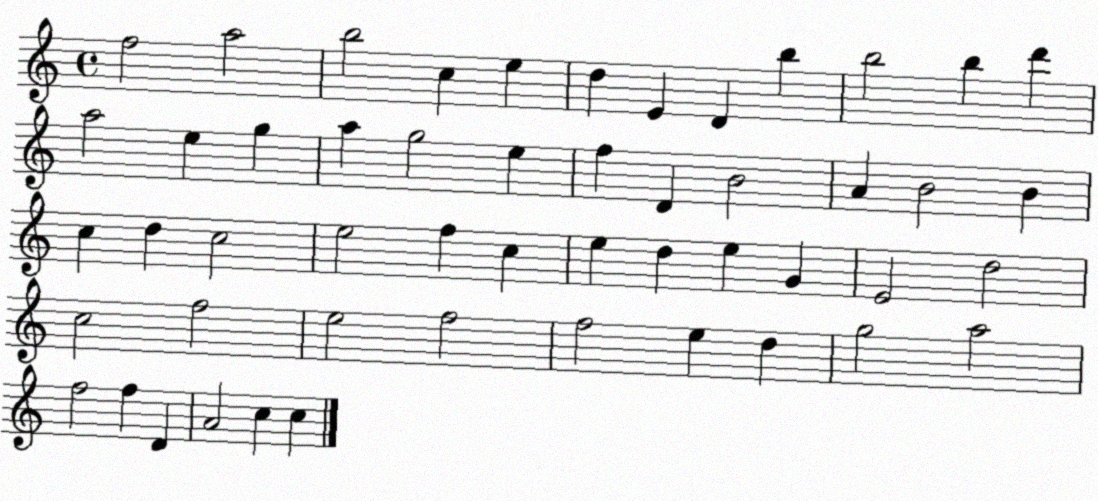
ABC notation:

X:1
T:
M:C
L:1/8
K:C
f4 a4 | b4 c2 e2 | d2 E2 D2 b2 | b4 b2 d'2 |
a4 e2 g2 | a2 g4 e2 | f2 D2 B4 | A2 B4 B2 |
c2 d2 c4 | e4 f2 c2 | e2 d2 e2 G2 | E4 d4 |
c4 f4 | e4 f4 | f4 e2 d2 | g4 a4 |
f4 f2 D2 | A4 c2 c2 |]